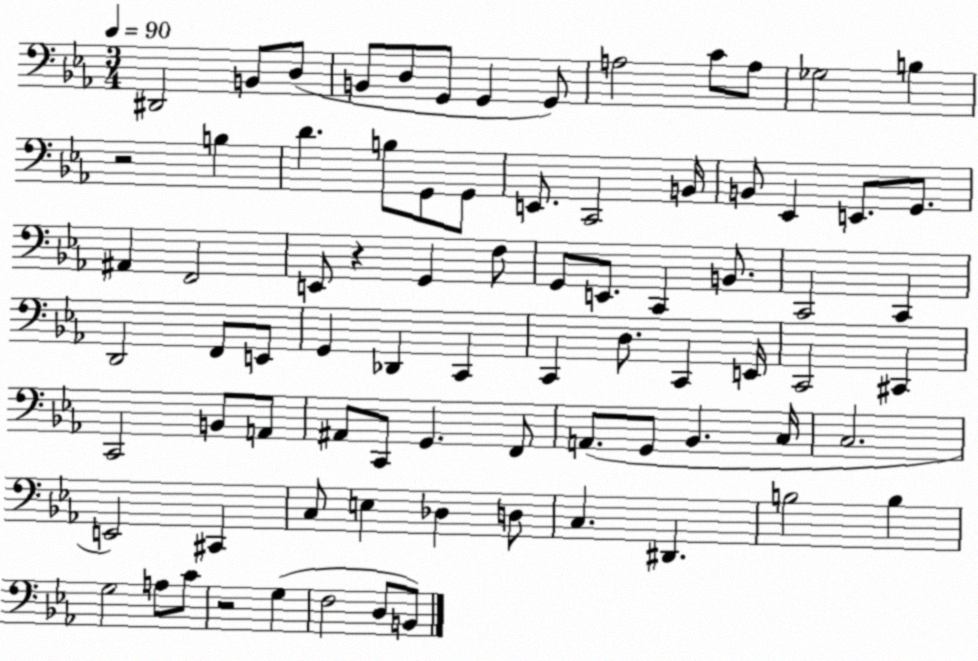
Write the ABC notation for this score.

X:1
T:
M:3/4
L:1/8
Q:1/4=90
K:Eb clef=bass
^D,,4 =B,, (=D, | =B,, D, G,, G,,2 G,,) | =A,4 C =A, | _G,4 =B,2 |
z4 =B,2 | D3 =B, G,, G,, | =E,,3/2 C,,4 =B,,/2 | =B,, E,,2 =E,,3/2 G,,3/2 |
^A,,2 F,,4 | =E,, z2 G,,2 F, | G,, =E,,3/2 C,,2 =B,,3/2 | C,,4 C,,2 |
D,,4 F,, =E,, | G,,2 _D,,2 C,,2 | C,,2 D,3/2 C,,2 =E,,/2 | C,,4 ^C,,2 |
C,,4 =B,, =A,, | ^A,, C,, G,,3 F,, | (=A,,3/2 G,, B,,3 C,/2 | C,6 |
=E,,4) ^C,,2 | C, =E,2 _D,2 =D, | C,3 ^D,,3 | =B,4 =B,2 |
G,4 =A, C | z4 (G,2 | F,4 D, =B,,) |]